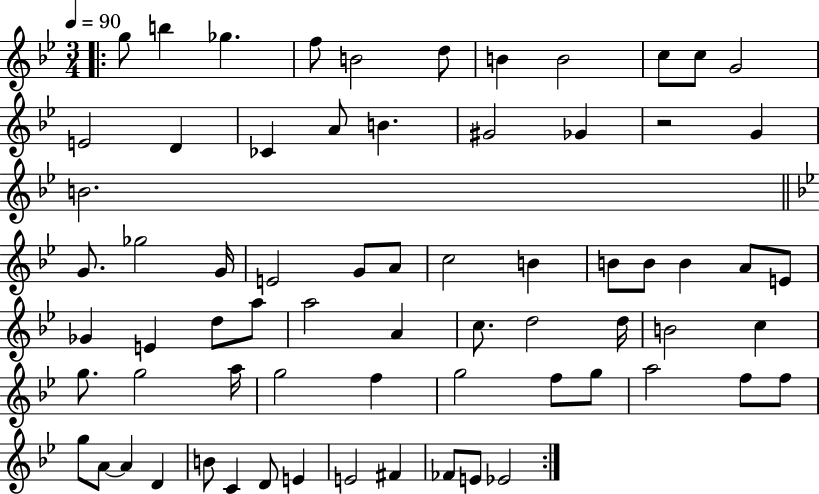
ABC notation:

X:1
T:
M:3/4
L:1/8
Q:1/4=90
K:Bb
|: g =b2 _g3 | f =B4 d | =B2 =B4 | c c G4 |
=E4 D2 | _C2 A =B3 | ^G4 _G2 | z4 G2 |
=B6 ||
K:Gm
G3/2 _g4 =G/2 | =E4 G A | c4 =B2 | =B =B =B2 A =E |
_G2 =E2 d a | a4 A2 | c3/2 d4 d/2 | =B4 c2 |
g3/2 g4 a/2 | g4 f2 | g4 f g | a4 f f |
g A- A2 D2 | =B C2 D =E2 | =E4 ^F2 | _F =E _E4 :|